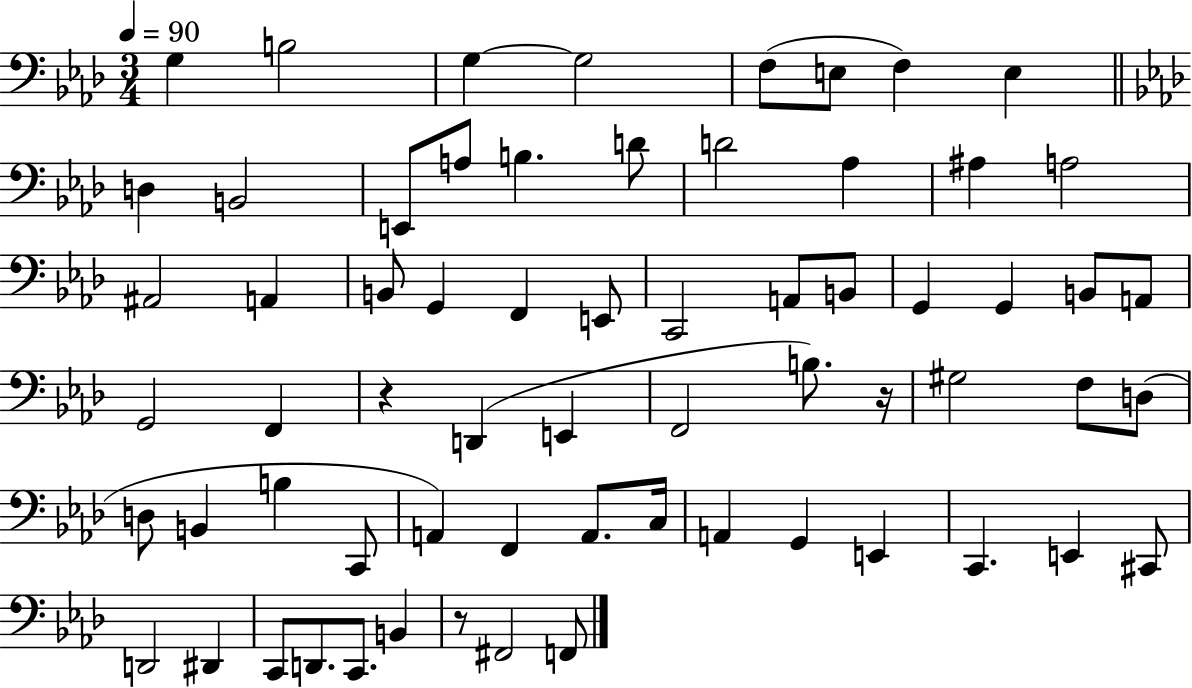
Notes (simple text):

G3/q B3/h G3/q G3/h F3/e E3/e F3/q E3/q D3/q B2/h E2/e A3/e B3/q. D4/e D4/h Ab3/q A#3/q A3/h A#2/h A2/q B2/e G2/q F2/q E2/e C2/h A2/e B2/e G2/q G2/q B2/e A2/e G2/h F2/q R/q D2/q E2/q F2/h B3/e. R/s G#3/h F3/e D3/e D3/e B2/q B3/q C2/e A2/q F2/q A2/e. C3/s A2/q G2/q E2/q C2/q. E2/q C#2/e D2/h D#2/q C2/e D2/e. C2/e. B2/q R/e F#2/h F2/e